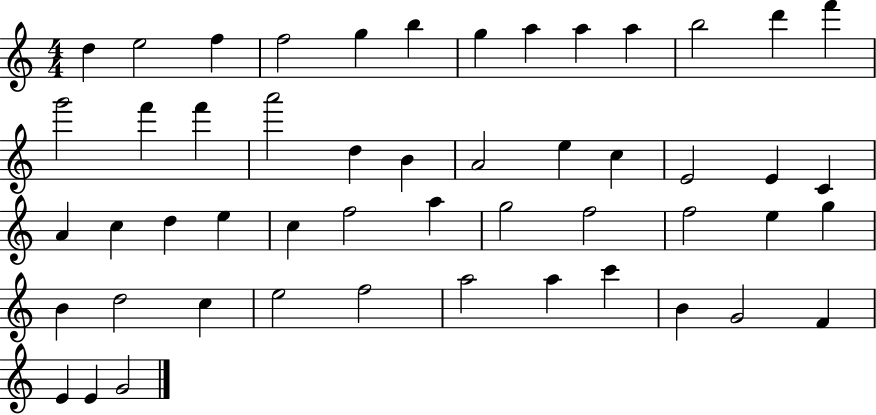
{
  \clef treble
  \numericTimeSignature
  \time 4/4
  \key c \major
  d''4 e''2 f''4 | f''2 g''4 b''4 | g''4 a''4 a''4 a''4 | b''2 d'''4 f'''4 | \break g'''2 f'''4 f'''4 | a'''2 d''4 b'4 | a'2 e''4 c''4 | e'2 e'4 c'4 | \break a'4 c''4 d''4 e''4 | c''4 f''2 a''4 | g''2 f''2 | f''2 e''4 g''4 | \break b'4 d''2 c''4 | e''2 f''2 | a''2 a''4 c'''4 | b'4 g'2 f'4 | \break e'4 e'4 g'2 | \bar "|."
}